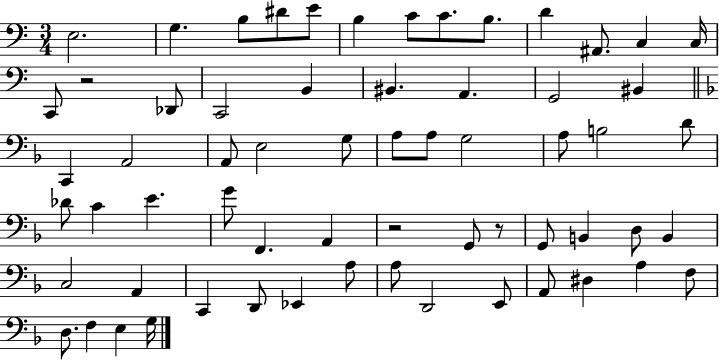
X:1
T:
M:3/4
L:1/8
K:C clef=bass
E,6 | G,3 B, ^D E | B,2 C C3/2 B,3/2 | D2 ^A,,3/2 C,2 C,/2 |
C,, z4 _D,, | C,,4 B,,2 | ^B,,3 A,,3 | G,,4 ^B,,2 ||
K:F clef=bass
C,,2 A,,4 | A,, E,4 G, | A, A, G,4 | A, =B,4 D |
_D C2 E3 | G F,,3 A,,2 | z4 G,, z | G,, =B,,2 D, =B,,2 |
C,4 A,,2 | C,,2 D,, _E,,2 A, | A, D,,4 E,, | A,, ^D,2 A,2 F, |
D,3/2 F,2 E,2 G,/2 |]